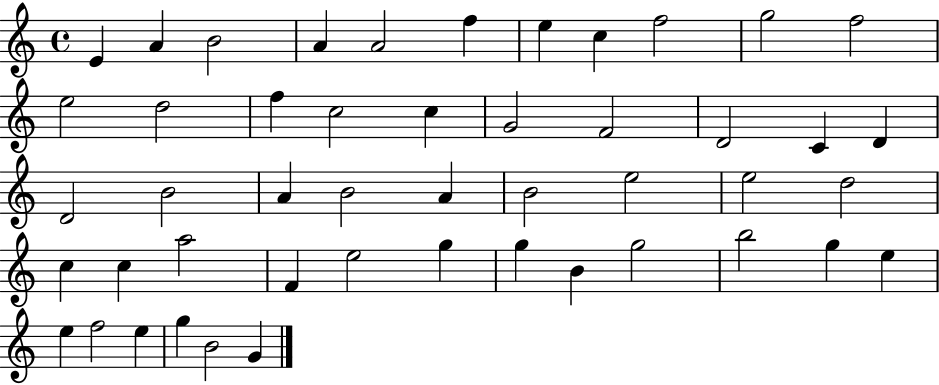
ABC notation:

X:1
T:
M:C
L:1/8
K:C
E2 A2 B4 | A2 A4 f2 | e2 c2 f4 | g4 f4 |
e4 d4 | f2 c4 c2 | G4 F4 | D4 C2 D2 |
D4 B4 | A2 B4 A2 | B4 e4 | e4 d4 |
c2 c2 a4 | F2 e4 g2 | g2 B2 g4 | b4 g2 e2 |
e2 f4 e2 | g2 B4 G2 |]